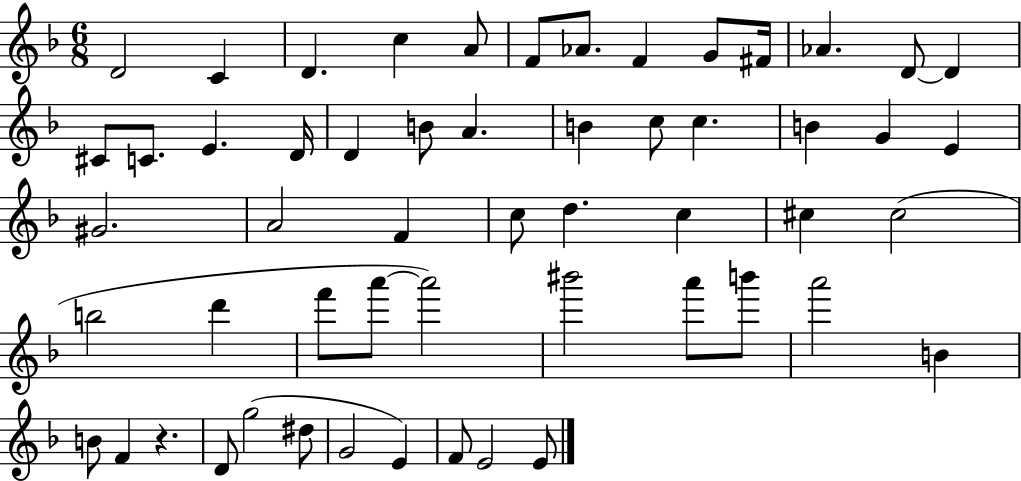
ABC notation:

X:1
T:
M:6/8
L:1/8
K:F
D4 C2 | D3 c2 A | F _A3/2 F2 G ^F/2 | _A3 D- D2 |
^C =C3/2 E3 D/2 | D2 =B A3 | =B2 c c3 | =B2 G2 E2 |
^G6 | A4 F2 | c d3 c2 | ^c2 (^c4 |
=b4 d'2 | f' a'- a'4) | ^b'4 a' =b' | a'4 =B2 |
=B F2 z3 | D (g4 ^d | G4 E2) | F E4 E |]